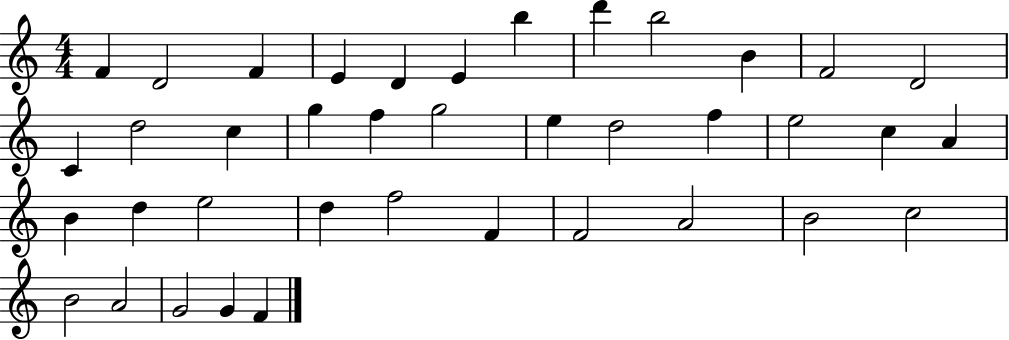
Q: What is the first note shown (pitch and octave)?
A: F4